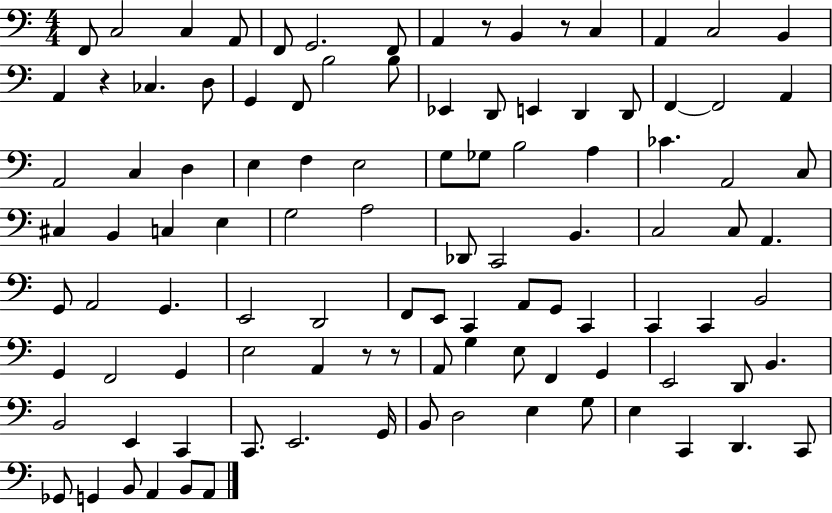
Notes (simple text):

F2/e C3/h C3/q A2/e F2/e G2/h. F2/e A2/q R/e B2/q R/e C3/q A2/q C3/h B2/q A2/q R/q Cb3/q. D3/e G2/q F2/e B3/h B3/e Eb2/q D2/e E2/q D2/q D2/e F2/q F2/h A2/q A2/h C3/q D3/q E3/q F3/q E3/h G3/e Gb3/e B3/h A3/q Cb4/q. A2/h C3/e C#3/q B2/q C3/q E3/q G3/h A3/h Db2/e C2/h B2/q. C3/h C3/e A2/q. G2/e A2/h G2/q. E2/h D2/h F2/e E2/e C2/q A2/e G2/e C2/q C2/q C2/q B2/h G2/q F2/h G2/q E3/h A2/q R/e R/e A2/e G3/q E3/e F2/q G2/q E2/h D2/e B2/q. B2/h E2/q C2/q C2/e. E2/h. G2/s B2/e D3/h E3/q G3/e E3/q C2/q D2/q. C2/e Gb2/e G2/q B2/e A2/q B2/e A2/e